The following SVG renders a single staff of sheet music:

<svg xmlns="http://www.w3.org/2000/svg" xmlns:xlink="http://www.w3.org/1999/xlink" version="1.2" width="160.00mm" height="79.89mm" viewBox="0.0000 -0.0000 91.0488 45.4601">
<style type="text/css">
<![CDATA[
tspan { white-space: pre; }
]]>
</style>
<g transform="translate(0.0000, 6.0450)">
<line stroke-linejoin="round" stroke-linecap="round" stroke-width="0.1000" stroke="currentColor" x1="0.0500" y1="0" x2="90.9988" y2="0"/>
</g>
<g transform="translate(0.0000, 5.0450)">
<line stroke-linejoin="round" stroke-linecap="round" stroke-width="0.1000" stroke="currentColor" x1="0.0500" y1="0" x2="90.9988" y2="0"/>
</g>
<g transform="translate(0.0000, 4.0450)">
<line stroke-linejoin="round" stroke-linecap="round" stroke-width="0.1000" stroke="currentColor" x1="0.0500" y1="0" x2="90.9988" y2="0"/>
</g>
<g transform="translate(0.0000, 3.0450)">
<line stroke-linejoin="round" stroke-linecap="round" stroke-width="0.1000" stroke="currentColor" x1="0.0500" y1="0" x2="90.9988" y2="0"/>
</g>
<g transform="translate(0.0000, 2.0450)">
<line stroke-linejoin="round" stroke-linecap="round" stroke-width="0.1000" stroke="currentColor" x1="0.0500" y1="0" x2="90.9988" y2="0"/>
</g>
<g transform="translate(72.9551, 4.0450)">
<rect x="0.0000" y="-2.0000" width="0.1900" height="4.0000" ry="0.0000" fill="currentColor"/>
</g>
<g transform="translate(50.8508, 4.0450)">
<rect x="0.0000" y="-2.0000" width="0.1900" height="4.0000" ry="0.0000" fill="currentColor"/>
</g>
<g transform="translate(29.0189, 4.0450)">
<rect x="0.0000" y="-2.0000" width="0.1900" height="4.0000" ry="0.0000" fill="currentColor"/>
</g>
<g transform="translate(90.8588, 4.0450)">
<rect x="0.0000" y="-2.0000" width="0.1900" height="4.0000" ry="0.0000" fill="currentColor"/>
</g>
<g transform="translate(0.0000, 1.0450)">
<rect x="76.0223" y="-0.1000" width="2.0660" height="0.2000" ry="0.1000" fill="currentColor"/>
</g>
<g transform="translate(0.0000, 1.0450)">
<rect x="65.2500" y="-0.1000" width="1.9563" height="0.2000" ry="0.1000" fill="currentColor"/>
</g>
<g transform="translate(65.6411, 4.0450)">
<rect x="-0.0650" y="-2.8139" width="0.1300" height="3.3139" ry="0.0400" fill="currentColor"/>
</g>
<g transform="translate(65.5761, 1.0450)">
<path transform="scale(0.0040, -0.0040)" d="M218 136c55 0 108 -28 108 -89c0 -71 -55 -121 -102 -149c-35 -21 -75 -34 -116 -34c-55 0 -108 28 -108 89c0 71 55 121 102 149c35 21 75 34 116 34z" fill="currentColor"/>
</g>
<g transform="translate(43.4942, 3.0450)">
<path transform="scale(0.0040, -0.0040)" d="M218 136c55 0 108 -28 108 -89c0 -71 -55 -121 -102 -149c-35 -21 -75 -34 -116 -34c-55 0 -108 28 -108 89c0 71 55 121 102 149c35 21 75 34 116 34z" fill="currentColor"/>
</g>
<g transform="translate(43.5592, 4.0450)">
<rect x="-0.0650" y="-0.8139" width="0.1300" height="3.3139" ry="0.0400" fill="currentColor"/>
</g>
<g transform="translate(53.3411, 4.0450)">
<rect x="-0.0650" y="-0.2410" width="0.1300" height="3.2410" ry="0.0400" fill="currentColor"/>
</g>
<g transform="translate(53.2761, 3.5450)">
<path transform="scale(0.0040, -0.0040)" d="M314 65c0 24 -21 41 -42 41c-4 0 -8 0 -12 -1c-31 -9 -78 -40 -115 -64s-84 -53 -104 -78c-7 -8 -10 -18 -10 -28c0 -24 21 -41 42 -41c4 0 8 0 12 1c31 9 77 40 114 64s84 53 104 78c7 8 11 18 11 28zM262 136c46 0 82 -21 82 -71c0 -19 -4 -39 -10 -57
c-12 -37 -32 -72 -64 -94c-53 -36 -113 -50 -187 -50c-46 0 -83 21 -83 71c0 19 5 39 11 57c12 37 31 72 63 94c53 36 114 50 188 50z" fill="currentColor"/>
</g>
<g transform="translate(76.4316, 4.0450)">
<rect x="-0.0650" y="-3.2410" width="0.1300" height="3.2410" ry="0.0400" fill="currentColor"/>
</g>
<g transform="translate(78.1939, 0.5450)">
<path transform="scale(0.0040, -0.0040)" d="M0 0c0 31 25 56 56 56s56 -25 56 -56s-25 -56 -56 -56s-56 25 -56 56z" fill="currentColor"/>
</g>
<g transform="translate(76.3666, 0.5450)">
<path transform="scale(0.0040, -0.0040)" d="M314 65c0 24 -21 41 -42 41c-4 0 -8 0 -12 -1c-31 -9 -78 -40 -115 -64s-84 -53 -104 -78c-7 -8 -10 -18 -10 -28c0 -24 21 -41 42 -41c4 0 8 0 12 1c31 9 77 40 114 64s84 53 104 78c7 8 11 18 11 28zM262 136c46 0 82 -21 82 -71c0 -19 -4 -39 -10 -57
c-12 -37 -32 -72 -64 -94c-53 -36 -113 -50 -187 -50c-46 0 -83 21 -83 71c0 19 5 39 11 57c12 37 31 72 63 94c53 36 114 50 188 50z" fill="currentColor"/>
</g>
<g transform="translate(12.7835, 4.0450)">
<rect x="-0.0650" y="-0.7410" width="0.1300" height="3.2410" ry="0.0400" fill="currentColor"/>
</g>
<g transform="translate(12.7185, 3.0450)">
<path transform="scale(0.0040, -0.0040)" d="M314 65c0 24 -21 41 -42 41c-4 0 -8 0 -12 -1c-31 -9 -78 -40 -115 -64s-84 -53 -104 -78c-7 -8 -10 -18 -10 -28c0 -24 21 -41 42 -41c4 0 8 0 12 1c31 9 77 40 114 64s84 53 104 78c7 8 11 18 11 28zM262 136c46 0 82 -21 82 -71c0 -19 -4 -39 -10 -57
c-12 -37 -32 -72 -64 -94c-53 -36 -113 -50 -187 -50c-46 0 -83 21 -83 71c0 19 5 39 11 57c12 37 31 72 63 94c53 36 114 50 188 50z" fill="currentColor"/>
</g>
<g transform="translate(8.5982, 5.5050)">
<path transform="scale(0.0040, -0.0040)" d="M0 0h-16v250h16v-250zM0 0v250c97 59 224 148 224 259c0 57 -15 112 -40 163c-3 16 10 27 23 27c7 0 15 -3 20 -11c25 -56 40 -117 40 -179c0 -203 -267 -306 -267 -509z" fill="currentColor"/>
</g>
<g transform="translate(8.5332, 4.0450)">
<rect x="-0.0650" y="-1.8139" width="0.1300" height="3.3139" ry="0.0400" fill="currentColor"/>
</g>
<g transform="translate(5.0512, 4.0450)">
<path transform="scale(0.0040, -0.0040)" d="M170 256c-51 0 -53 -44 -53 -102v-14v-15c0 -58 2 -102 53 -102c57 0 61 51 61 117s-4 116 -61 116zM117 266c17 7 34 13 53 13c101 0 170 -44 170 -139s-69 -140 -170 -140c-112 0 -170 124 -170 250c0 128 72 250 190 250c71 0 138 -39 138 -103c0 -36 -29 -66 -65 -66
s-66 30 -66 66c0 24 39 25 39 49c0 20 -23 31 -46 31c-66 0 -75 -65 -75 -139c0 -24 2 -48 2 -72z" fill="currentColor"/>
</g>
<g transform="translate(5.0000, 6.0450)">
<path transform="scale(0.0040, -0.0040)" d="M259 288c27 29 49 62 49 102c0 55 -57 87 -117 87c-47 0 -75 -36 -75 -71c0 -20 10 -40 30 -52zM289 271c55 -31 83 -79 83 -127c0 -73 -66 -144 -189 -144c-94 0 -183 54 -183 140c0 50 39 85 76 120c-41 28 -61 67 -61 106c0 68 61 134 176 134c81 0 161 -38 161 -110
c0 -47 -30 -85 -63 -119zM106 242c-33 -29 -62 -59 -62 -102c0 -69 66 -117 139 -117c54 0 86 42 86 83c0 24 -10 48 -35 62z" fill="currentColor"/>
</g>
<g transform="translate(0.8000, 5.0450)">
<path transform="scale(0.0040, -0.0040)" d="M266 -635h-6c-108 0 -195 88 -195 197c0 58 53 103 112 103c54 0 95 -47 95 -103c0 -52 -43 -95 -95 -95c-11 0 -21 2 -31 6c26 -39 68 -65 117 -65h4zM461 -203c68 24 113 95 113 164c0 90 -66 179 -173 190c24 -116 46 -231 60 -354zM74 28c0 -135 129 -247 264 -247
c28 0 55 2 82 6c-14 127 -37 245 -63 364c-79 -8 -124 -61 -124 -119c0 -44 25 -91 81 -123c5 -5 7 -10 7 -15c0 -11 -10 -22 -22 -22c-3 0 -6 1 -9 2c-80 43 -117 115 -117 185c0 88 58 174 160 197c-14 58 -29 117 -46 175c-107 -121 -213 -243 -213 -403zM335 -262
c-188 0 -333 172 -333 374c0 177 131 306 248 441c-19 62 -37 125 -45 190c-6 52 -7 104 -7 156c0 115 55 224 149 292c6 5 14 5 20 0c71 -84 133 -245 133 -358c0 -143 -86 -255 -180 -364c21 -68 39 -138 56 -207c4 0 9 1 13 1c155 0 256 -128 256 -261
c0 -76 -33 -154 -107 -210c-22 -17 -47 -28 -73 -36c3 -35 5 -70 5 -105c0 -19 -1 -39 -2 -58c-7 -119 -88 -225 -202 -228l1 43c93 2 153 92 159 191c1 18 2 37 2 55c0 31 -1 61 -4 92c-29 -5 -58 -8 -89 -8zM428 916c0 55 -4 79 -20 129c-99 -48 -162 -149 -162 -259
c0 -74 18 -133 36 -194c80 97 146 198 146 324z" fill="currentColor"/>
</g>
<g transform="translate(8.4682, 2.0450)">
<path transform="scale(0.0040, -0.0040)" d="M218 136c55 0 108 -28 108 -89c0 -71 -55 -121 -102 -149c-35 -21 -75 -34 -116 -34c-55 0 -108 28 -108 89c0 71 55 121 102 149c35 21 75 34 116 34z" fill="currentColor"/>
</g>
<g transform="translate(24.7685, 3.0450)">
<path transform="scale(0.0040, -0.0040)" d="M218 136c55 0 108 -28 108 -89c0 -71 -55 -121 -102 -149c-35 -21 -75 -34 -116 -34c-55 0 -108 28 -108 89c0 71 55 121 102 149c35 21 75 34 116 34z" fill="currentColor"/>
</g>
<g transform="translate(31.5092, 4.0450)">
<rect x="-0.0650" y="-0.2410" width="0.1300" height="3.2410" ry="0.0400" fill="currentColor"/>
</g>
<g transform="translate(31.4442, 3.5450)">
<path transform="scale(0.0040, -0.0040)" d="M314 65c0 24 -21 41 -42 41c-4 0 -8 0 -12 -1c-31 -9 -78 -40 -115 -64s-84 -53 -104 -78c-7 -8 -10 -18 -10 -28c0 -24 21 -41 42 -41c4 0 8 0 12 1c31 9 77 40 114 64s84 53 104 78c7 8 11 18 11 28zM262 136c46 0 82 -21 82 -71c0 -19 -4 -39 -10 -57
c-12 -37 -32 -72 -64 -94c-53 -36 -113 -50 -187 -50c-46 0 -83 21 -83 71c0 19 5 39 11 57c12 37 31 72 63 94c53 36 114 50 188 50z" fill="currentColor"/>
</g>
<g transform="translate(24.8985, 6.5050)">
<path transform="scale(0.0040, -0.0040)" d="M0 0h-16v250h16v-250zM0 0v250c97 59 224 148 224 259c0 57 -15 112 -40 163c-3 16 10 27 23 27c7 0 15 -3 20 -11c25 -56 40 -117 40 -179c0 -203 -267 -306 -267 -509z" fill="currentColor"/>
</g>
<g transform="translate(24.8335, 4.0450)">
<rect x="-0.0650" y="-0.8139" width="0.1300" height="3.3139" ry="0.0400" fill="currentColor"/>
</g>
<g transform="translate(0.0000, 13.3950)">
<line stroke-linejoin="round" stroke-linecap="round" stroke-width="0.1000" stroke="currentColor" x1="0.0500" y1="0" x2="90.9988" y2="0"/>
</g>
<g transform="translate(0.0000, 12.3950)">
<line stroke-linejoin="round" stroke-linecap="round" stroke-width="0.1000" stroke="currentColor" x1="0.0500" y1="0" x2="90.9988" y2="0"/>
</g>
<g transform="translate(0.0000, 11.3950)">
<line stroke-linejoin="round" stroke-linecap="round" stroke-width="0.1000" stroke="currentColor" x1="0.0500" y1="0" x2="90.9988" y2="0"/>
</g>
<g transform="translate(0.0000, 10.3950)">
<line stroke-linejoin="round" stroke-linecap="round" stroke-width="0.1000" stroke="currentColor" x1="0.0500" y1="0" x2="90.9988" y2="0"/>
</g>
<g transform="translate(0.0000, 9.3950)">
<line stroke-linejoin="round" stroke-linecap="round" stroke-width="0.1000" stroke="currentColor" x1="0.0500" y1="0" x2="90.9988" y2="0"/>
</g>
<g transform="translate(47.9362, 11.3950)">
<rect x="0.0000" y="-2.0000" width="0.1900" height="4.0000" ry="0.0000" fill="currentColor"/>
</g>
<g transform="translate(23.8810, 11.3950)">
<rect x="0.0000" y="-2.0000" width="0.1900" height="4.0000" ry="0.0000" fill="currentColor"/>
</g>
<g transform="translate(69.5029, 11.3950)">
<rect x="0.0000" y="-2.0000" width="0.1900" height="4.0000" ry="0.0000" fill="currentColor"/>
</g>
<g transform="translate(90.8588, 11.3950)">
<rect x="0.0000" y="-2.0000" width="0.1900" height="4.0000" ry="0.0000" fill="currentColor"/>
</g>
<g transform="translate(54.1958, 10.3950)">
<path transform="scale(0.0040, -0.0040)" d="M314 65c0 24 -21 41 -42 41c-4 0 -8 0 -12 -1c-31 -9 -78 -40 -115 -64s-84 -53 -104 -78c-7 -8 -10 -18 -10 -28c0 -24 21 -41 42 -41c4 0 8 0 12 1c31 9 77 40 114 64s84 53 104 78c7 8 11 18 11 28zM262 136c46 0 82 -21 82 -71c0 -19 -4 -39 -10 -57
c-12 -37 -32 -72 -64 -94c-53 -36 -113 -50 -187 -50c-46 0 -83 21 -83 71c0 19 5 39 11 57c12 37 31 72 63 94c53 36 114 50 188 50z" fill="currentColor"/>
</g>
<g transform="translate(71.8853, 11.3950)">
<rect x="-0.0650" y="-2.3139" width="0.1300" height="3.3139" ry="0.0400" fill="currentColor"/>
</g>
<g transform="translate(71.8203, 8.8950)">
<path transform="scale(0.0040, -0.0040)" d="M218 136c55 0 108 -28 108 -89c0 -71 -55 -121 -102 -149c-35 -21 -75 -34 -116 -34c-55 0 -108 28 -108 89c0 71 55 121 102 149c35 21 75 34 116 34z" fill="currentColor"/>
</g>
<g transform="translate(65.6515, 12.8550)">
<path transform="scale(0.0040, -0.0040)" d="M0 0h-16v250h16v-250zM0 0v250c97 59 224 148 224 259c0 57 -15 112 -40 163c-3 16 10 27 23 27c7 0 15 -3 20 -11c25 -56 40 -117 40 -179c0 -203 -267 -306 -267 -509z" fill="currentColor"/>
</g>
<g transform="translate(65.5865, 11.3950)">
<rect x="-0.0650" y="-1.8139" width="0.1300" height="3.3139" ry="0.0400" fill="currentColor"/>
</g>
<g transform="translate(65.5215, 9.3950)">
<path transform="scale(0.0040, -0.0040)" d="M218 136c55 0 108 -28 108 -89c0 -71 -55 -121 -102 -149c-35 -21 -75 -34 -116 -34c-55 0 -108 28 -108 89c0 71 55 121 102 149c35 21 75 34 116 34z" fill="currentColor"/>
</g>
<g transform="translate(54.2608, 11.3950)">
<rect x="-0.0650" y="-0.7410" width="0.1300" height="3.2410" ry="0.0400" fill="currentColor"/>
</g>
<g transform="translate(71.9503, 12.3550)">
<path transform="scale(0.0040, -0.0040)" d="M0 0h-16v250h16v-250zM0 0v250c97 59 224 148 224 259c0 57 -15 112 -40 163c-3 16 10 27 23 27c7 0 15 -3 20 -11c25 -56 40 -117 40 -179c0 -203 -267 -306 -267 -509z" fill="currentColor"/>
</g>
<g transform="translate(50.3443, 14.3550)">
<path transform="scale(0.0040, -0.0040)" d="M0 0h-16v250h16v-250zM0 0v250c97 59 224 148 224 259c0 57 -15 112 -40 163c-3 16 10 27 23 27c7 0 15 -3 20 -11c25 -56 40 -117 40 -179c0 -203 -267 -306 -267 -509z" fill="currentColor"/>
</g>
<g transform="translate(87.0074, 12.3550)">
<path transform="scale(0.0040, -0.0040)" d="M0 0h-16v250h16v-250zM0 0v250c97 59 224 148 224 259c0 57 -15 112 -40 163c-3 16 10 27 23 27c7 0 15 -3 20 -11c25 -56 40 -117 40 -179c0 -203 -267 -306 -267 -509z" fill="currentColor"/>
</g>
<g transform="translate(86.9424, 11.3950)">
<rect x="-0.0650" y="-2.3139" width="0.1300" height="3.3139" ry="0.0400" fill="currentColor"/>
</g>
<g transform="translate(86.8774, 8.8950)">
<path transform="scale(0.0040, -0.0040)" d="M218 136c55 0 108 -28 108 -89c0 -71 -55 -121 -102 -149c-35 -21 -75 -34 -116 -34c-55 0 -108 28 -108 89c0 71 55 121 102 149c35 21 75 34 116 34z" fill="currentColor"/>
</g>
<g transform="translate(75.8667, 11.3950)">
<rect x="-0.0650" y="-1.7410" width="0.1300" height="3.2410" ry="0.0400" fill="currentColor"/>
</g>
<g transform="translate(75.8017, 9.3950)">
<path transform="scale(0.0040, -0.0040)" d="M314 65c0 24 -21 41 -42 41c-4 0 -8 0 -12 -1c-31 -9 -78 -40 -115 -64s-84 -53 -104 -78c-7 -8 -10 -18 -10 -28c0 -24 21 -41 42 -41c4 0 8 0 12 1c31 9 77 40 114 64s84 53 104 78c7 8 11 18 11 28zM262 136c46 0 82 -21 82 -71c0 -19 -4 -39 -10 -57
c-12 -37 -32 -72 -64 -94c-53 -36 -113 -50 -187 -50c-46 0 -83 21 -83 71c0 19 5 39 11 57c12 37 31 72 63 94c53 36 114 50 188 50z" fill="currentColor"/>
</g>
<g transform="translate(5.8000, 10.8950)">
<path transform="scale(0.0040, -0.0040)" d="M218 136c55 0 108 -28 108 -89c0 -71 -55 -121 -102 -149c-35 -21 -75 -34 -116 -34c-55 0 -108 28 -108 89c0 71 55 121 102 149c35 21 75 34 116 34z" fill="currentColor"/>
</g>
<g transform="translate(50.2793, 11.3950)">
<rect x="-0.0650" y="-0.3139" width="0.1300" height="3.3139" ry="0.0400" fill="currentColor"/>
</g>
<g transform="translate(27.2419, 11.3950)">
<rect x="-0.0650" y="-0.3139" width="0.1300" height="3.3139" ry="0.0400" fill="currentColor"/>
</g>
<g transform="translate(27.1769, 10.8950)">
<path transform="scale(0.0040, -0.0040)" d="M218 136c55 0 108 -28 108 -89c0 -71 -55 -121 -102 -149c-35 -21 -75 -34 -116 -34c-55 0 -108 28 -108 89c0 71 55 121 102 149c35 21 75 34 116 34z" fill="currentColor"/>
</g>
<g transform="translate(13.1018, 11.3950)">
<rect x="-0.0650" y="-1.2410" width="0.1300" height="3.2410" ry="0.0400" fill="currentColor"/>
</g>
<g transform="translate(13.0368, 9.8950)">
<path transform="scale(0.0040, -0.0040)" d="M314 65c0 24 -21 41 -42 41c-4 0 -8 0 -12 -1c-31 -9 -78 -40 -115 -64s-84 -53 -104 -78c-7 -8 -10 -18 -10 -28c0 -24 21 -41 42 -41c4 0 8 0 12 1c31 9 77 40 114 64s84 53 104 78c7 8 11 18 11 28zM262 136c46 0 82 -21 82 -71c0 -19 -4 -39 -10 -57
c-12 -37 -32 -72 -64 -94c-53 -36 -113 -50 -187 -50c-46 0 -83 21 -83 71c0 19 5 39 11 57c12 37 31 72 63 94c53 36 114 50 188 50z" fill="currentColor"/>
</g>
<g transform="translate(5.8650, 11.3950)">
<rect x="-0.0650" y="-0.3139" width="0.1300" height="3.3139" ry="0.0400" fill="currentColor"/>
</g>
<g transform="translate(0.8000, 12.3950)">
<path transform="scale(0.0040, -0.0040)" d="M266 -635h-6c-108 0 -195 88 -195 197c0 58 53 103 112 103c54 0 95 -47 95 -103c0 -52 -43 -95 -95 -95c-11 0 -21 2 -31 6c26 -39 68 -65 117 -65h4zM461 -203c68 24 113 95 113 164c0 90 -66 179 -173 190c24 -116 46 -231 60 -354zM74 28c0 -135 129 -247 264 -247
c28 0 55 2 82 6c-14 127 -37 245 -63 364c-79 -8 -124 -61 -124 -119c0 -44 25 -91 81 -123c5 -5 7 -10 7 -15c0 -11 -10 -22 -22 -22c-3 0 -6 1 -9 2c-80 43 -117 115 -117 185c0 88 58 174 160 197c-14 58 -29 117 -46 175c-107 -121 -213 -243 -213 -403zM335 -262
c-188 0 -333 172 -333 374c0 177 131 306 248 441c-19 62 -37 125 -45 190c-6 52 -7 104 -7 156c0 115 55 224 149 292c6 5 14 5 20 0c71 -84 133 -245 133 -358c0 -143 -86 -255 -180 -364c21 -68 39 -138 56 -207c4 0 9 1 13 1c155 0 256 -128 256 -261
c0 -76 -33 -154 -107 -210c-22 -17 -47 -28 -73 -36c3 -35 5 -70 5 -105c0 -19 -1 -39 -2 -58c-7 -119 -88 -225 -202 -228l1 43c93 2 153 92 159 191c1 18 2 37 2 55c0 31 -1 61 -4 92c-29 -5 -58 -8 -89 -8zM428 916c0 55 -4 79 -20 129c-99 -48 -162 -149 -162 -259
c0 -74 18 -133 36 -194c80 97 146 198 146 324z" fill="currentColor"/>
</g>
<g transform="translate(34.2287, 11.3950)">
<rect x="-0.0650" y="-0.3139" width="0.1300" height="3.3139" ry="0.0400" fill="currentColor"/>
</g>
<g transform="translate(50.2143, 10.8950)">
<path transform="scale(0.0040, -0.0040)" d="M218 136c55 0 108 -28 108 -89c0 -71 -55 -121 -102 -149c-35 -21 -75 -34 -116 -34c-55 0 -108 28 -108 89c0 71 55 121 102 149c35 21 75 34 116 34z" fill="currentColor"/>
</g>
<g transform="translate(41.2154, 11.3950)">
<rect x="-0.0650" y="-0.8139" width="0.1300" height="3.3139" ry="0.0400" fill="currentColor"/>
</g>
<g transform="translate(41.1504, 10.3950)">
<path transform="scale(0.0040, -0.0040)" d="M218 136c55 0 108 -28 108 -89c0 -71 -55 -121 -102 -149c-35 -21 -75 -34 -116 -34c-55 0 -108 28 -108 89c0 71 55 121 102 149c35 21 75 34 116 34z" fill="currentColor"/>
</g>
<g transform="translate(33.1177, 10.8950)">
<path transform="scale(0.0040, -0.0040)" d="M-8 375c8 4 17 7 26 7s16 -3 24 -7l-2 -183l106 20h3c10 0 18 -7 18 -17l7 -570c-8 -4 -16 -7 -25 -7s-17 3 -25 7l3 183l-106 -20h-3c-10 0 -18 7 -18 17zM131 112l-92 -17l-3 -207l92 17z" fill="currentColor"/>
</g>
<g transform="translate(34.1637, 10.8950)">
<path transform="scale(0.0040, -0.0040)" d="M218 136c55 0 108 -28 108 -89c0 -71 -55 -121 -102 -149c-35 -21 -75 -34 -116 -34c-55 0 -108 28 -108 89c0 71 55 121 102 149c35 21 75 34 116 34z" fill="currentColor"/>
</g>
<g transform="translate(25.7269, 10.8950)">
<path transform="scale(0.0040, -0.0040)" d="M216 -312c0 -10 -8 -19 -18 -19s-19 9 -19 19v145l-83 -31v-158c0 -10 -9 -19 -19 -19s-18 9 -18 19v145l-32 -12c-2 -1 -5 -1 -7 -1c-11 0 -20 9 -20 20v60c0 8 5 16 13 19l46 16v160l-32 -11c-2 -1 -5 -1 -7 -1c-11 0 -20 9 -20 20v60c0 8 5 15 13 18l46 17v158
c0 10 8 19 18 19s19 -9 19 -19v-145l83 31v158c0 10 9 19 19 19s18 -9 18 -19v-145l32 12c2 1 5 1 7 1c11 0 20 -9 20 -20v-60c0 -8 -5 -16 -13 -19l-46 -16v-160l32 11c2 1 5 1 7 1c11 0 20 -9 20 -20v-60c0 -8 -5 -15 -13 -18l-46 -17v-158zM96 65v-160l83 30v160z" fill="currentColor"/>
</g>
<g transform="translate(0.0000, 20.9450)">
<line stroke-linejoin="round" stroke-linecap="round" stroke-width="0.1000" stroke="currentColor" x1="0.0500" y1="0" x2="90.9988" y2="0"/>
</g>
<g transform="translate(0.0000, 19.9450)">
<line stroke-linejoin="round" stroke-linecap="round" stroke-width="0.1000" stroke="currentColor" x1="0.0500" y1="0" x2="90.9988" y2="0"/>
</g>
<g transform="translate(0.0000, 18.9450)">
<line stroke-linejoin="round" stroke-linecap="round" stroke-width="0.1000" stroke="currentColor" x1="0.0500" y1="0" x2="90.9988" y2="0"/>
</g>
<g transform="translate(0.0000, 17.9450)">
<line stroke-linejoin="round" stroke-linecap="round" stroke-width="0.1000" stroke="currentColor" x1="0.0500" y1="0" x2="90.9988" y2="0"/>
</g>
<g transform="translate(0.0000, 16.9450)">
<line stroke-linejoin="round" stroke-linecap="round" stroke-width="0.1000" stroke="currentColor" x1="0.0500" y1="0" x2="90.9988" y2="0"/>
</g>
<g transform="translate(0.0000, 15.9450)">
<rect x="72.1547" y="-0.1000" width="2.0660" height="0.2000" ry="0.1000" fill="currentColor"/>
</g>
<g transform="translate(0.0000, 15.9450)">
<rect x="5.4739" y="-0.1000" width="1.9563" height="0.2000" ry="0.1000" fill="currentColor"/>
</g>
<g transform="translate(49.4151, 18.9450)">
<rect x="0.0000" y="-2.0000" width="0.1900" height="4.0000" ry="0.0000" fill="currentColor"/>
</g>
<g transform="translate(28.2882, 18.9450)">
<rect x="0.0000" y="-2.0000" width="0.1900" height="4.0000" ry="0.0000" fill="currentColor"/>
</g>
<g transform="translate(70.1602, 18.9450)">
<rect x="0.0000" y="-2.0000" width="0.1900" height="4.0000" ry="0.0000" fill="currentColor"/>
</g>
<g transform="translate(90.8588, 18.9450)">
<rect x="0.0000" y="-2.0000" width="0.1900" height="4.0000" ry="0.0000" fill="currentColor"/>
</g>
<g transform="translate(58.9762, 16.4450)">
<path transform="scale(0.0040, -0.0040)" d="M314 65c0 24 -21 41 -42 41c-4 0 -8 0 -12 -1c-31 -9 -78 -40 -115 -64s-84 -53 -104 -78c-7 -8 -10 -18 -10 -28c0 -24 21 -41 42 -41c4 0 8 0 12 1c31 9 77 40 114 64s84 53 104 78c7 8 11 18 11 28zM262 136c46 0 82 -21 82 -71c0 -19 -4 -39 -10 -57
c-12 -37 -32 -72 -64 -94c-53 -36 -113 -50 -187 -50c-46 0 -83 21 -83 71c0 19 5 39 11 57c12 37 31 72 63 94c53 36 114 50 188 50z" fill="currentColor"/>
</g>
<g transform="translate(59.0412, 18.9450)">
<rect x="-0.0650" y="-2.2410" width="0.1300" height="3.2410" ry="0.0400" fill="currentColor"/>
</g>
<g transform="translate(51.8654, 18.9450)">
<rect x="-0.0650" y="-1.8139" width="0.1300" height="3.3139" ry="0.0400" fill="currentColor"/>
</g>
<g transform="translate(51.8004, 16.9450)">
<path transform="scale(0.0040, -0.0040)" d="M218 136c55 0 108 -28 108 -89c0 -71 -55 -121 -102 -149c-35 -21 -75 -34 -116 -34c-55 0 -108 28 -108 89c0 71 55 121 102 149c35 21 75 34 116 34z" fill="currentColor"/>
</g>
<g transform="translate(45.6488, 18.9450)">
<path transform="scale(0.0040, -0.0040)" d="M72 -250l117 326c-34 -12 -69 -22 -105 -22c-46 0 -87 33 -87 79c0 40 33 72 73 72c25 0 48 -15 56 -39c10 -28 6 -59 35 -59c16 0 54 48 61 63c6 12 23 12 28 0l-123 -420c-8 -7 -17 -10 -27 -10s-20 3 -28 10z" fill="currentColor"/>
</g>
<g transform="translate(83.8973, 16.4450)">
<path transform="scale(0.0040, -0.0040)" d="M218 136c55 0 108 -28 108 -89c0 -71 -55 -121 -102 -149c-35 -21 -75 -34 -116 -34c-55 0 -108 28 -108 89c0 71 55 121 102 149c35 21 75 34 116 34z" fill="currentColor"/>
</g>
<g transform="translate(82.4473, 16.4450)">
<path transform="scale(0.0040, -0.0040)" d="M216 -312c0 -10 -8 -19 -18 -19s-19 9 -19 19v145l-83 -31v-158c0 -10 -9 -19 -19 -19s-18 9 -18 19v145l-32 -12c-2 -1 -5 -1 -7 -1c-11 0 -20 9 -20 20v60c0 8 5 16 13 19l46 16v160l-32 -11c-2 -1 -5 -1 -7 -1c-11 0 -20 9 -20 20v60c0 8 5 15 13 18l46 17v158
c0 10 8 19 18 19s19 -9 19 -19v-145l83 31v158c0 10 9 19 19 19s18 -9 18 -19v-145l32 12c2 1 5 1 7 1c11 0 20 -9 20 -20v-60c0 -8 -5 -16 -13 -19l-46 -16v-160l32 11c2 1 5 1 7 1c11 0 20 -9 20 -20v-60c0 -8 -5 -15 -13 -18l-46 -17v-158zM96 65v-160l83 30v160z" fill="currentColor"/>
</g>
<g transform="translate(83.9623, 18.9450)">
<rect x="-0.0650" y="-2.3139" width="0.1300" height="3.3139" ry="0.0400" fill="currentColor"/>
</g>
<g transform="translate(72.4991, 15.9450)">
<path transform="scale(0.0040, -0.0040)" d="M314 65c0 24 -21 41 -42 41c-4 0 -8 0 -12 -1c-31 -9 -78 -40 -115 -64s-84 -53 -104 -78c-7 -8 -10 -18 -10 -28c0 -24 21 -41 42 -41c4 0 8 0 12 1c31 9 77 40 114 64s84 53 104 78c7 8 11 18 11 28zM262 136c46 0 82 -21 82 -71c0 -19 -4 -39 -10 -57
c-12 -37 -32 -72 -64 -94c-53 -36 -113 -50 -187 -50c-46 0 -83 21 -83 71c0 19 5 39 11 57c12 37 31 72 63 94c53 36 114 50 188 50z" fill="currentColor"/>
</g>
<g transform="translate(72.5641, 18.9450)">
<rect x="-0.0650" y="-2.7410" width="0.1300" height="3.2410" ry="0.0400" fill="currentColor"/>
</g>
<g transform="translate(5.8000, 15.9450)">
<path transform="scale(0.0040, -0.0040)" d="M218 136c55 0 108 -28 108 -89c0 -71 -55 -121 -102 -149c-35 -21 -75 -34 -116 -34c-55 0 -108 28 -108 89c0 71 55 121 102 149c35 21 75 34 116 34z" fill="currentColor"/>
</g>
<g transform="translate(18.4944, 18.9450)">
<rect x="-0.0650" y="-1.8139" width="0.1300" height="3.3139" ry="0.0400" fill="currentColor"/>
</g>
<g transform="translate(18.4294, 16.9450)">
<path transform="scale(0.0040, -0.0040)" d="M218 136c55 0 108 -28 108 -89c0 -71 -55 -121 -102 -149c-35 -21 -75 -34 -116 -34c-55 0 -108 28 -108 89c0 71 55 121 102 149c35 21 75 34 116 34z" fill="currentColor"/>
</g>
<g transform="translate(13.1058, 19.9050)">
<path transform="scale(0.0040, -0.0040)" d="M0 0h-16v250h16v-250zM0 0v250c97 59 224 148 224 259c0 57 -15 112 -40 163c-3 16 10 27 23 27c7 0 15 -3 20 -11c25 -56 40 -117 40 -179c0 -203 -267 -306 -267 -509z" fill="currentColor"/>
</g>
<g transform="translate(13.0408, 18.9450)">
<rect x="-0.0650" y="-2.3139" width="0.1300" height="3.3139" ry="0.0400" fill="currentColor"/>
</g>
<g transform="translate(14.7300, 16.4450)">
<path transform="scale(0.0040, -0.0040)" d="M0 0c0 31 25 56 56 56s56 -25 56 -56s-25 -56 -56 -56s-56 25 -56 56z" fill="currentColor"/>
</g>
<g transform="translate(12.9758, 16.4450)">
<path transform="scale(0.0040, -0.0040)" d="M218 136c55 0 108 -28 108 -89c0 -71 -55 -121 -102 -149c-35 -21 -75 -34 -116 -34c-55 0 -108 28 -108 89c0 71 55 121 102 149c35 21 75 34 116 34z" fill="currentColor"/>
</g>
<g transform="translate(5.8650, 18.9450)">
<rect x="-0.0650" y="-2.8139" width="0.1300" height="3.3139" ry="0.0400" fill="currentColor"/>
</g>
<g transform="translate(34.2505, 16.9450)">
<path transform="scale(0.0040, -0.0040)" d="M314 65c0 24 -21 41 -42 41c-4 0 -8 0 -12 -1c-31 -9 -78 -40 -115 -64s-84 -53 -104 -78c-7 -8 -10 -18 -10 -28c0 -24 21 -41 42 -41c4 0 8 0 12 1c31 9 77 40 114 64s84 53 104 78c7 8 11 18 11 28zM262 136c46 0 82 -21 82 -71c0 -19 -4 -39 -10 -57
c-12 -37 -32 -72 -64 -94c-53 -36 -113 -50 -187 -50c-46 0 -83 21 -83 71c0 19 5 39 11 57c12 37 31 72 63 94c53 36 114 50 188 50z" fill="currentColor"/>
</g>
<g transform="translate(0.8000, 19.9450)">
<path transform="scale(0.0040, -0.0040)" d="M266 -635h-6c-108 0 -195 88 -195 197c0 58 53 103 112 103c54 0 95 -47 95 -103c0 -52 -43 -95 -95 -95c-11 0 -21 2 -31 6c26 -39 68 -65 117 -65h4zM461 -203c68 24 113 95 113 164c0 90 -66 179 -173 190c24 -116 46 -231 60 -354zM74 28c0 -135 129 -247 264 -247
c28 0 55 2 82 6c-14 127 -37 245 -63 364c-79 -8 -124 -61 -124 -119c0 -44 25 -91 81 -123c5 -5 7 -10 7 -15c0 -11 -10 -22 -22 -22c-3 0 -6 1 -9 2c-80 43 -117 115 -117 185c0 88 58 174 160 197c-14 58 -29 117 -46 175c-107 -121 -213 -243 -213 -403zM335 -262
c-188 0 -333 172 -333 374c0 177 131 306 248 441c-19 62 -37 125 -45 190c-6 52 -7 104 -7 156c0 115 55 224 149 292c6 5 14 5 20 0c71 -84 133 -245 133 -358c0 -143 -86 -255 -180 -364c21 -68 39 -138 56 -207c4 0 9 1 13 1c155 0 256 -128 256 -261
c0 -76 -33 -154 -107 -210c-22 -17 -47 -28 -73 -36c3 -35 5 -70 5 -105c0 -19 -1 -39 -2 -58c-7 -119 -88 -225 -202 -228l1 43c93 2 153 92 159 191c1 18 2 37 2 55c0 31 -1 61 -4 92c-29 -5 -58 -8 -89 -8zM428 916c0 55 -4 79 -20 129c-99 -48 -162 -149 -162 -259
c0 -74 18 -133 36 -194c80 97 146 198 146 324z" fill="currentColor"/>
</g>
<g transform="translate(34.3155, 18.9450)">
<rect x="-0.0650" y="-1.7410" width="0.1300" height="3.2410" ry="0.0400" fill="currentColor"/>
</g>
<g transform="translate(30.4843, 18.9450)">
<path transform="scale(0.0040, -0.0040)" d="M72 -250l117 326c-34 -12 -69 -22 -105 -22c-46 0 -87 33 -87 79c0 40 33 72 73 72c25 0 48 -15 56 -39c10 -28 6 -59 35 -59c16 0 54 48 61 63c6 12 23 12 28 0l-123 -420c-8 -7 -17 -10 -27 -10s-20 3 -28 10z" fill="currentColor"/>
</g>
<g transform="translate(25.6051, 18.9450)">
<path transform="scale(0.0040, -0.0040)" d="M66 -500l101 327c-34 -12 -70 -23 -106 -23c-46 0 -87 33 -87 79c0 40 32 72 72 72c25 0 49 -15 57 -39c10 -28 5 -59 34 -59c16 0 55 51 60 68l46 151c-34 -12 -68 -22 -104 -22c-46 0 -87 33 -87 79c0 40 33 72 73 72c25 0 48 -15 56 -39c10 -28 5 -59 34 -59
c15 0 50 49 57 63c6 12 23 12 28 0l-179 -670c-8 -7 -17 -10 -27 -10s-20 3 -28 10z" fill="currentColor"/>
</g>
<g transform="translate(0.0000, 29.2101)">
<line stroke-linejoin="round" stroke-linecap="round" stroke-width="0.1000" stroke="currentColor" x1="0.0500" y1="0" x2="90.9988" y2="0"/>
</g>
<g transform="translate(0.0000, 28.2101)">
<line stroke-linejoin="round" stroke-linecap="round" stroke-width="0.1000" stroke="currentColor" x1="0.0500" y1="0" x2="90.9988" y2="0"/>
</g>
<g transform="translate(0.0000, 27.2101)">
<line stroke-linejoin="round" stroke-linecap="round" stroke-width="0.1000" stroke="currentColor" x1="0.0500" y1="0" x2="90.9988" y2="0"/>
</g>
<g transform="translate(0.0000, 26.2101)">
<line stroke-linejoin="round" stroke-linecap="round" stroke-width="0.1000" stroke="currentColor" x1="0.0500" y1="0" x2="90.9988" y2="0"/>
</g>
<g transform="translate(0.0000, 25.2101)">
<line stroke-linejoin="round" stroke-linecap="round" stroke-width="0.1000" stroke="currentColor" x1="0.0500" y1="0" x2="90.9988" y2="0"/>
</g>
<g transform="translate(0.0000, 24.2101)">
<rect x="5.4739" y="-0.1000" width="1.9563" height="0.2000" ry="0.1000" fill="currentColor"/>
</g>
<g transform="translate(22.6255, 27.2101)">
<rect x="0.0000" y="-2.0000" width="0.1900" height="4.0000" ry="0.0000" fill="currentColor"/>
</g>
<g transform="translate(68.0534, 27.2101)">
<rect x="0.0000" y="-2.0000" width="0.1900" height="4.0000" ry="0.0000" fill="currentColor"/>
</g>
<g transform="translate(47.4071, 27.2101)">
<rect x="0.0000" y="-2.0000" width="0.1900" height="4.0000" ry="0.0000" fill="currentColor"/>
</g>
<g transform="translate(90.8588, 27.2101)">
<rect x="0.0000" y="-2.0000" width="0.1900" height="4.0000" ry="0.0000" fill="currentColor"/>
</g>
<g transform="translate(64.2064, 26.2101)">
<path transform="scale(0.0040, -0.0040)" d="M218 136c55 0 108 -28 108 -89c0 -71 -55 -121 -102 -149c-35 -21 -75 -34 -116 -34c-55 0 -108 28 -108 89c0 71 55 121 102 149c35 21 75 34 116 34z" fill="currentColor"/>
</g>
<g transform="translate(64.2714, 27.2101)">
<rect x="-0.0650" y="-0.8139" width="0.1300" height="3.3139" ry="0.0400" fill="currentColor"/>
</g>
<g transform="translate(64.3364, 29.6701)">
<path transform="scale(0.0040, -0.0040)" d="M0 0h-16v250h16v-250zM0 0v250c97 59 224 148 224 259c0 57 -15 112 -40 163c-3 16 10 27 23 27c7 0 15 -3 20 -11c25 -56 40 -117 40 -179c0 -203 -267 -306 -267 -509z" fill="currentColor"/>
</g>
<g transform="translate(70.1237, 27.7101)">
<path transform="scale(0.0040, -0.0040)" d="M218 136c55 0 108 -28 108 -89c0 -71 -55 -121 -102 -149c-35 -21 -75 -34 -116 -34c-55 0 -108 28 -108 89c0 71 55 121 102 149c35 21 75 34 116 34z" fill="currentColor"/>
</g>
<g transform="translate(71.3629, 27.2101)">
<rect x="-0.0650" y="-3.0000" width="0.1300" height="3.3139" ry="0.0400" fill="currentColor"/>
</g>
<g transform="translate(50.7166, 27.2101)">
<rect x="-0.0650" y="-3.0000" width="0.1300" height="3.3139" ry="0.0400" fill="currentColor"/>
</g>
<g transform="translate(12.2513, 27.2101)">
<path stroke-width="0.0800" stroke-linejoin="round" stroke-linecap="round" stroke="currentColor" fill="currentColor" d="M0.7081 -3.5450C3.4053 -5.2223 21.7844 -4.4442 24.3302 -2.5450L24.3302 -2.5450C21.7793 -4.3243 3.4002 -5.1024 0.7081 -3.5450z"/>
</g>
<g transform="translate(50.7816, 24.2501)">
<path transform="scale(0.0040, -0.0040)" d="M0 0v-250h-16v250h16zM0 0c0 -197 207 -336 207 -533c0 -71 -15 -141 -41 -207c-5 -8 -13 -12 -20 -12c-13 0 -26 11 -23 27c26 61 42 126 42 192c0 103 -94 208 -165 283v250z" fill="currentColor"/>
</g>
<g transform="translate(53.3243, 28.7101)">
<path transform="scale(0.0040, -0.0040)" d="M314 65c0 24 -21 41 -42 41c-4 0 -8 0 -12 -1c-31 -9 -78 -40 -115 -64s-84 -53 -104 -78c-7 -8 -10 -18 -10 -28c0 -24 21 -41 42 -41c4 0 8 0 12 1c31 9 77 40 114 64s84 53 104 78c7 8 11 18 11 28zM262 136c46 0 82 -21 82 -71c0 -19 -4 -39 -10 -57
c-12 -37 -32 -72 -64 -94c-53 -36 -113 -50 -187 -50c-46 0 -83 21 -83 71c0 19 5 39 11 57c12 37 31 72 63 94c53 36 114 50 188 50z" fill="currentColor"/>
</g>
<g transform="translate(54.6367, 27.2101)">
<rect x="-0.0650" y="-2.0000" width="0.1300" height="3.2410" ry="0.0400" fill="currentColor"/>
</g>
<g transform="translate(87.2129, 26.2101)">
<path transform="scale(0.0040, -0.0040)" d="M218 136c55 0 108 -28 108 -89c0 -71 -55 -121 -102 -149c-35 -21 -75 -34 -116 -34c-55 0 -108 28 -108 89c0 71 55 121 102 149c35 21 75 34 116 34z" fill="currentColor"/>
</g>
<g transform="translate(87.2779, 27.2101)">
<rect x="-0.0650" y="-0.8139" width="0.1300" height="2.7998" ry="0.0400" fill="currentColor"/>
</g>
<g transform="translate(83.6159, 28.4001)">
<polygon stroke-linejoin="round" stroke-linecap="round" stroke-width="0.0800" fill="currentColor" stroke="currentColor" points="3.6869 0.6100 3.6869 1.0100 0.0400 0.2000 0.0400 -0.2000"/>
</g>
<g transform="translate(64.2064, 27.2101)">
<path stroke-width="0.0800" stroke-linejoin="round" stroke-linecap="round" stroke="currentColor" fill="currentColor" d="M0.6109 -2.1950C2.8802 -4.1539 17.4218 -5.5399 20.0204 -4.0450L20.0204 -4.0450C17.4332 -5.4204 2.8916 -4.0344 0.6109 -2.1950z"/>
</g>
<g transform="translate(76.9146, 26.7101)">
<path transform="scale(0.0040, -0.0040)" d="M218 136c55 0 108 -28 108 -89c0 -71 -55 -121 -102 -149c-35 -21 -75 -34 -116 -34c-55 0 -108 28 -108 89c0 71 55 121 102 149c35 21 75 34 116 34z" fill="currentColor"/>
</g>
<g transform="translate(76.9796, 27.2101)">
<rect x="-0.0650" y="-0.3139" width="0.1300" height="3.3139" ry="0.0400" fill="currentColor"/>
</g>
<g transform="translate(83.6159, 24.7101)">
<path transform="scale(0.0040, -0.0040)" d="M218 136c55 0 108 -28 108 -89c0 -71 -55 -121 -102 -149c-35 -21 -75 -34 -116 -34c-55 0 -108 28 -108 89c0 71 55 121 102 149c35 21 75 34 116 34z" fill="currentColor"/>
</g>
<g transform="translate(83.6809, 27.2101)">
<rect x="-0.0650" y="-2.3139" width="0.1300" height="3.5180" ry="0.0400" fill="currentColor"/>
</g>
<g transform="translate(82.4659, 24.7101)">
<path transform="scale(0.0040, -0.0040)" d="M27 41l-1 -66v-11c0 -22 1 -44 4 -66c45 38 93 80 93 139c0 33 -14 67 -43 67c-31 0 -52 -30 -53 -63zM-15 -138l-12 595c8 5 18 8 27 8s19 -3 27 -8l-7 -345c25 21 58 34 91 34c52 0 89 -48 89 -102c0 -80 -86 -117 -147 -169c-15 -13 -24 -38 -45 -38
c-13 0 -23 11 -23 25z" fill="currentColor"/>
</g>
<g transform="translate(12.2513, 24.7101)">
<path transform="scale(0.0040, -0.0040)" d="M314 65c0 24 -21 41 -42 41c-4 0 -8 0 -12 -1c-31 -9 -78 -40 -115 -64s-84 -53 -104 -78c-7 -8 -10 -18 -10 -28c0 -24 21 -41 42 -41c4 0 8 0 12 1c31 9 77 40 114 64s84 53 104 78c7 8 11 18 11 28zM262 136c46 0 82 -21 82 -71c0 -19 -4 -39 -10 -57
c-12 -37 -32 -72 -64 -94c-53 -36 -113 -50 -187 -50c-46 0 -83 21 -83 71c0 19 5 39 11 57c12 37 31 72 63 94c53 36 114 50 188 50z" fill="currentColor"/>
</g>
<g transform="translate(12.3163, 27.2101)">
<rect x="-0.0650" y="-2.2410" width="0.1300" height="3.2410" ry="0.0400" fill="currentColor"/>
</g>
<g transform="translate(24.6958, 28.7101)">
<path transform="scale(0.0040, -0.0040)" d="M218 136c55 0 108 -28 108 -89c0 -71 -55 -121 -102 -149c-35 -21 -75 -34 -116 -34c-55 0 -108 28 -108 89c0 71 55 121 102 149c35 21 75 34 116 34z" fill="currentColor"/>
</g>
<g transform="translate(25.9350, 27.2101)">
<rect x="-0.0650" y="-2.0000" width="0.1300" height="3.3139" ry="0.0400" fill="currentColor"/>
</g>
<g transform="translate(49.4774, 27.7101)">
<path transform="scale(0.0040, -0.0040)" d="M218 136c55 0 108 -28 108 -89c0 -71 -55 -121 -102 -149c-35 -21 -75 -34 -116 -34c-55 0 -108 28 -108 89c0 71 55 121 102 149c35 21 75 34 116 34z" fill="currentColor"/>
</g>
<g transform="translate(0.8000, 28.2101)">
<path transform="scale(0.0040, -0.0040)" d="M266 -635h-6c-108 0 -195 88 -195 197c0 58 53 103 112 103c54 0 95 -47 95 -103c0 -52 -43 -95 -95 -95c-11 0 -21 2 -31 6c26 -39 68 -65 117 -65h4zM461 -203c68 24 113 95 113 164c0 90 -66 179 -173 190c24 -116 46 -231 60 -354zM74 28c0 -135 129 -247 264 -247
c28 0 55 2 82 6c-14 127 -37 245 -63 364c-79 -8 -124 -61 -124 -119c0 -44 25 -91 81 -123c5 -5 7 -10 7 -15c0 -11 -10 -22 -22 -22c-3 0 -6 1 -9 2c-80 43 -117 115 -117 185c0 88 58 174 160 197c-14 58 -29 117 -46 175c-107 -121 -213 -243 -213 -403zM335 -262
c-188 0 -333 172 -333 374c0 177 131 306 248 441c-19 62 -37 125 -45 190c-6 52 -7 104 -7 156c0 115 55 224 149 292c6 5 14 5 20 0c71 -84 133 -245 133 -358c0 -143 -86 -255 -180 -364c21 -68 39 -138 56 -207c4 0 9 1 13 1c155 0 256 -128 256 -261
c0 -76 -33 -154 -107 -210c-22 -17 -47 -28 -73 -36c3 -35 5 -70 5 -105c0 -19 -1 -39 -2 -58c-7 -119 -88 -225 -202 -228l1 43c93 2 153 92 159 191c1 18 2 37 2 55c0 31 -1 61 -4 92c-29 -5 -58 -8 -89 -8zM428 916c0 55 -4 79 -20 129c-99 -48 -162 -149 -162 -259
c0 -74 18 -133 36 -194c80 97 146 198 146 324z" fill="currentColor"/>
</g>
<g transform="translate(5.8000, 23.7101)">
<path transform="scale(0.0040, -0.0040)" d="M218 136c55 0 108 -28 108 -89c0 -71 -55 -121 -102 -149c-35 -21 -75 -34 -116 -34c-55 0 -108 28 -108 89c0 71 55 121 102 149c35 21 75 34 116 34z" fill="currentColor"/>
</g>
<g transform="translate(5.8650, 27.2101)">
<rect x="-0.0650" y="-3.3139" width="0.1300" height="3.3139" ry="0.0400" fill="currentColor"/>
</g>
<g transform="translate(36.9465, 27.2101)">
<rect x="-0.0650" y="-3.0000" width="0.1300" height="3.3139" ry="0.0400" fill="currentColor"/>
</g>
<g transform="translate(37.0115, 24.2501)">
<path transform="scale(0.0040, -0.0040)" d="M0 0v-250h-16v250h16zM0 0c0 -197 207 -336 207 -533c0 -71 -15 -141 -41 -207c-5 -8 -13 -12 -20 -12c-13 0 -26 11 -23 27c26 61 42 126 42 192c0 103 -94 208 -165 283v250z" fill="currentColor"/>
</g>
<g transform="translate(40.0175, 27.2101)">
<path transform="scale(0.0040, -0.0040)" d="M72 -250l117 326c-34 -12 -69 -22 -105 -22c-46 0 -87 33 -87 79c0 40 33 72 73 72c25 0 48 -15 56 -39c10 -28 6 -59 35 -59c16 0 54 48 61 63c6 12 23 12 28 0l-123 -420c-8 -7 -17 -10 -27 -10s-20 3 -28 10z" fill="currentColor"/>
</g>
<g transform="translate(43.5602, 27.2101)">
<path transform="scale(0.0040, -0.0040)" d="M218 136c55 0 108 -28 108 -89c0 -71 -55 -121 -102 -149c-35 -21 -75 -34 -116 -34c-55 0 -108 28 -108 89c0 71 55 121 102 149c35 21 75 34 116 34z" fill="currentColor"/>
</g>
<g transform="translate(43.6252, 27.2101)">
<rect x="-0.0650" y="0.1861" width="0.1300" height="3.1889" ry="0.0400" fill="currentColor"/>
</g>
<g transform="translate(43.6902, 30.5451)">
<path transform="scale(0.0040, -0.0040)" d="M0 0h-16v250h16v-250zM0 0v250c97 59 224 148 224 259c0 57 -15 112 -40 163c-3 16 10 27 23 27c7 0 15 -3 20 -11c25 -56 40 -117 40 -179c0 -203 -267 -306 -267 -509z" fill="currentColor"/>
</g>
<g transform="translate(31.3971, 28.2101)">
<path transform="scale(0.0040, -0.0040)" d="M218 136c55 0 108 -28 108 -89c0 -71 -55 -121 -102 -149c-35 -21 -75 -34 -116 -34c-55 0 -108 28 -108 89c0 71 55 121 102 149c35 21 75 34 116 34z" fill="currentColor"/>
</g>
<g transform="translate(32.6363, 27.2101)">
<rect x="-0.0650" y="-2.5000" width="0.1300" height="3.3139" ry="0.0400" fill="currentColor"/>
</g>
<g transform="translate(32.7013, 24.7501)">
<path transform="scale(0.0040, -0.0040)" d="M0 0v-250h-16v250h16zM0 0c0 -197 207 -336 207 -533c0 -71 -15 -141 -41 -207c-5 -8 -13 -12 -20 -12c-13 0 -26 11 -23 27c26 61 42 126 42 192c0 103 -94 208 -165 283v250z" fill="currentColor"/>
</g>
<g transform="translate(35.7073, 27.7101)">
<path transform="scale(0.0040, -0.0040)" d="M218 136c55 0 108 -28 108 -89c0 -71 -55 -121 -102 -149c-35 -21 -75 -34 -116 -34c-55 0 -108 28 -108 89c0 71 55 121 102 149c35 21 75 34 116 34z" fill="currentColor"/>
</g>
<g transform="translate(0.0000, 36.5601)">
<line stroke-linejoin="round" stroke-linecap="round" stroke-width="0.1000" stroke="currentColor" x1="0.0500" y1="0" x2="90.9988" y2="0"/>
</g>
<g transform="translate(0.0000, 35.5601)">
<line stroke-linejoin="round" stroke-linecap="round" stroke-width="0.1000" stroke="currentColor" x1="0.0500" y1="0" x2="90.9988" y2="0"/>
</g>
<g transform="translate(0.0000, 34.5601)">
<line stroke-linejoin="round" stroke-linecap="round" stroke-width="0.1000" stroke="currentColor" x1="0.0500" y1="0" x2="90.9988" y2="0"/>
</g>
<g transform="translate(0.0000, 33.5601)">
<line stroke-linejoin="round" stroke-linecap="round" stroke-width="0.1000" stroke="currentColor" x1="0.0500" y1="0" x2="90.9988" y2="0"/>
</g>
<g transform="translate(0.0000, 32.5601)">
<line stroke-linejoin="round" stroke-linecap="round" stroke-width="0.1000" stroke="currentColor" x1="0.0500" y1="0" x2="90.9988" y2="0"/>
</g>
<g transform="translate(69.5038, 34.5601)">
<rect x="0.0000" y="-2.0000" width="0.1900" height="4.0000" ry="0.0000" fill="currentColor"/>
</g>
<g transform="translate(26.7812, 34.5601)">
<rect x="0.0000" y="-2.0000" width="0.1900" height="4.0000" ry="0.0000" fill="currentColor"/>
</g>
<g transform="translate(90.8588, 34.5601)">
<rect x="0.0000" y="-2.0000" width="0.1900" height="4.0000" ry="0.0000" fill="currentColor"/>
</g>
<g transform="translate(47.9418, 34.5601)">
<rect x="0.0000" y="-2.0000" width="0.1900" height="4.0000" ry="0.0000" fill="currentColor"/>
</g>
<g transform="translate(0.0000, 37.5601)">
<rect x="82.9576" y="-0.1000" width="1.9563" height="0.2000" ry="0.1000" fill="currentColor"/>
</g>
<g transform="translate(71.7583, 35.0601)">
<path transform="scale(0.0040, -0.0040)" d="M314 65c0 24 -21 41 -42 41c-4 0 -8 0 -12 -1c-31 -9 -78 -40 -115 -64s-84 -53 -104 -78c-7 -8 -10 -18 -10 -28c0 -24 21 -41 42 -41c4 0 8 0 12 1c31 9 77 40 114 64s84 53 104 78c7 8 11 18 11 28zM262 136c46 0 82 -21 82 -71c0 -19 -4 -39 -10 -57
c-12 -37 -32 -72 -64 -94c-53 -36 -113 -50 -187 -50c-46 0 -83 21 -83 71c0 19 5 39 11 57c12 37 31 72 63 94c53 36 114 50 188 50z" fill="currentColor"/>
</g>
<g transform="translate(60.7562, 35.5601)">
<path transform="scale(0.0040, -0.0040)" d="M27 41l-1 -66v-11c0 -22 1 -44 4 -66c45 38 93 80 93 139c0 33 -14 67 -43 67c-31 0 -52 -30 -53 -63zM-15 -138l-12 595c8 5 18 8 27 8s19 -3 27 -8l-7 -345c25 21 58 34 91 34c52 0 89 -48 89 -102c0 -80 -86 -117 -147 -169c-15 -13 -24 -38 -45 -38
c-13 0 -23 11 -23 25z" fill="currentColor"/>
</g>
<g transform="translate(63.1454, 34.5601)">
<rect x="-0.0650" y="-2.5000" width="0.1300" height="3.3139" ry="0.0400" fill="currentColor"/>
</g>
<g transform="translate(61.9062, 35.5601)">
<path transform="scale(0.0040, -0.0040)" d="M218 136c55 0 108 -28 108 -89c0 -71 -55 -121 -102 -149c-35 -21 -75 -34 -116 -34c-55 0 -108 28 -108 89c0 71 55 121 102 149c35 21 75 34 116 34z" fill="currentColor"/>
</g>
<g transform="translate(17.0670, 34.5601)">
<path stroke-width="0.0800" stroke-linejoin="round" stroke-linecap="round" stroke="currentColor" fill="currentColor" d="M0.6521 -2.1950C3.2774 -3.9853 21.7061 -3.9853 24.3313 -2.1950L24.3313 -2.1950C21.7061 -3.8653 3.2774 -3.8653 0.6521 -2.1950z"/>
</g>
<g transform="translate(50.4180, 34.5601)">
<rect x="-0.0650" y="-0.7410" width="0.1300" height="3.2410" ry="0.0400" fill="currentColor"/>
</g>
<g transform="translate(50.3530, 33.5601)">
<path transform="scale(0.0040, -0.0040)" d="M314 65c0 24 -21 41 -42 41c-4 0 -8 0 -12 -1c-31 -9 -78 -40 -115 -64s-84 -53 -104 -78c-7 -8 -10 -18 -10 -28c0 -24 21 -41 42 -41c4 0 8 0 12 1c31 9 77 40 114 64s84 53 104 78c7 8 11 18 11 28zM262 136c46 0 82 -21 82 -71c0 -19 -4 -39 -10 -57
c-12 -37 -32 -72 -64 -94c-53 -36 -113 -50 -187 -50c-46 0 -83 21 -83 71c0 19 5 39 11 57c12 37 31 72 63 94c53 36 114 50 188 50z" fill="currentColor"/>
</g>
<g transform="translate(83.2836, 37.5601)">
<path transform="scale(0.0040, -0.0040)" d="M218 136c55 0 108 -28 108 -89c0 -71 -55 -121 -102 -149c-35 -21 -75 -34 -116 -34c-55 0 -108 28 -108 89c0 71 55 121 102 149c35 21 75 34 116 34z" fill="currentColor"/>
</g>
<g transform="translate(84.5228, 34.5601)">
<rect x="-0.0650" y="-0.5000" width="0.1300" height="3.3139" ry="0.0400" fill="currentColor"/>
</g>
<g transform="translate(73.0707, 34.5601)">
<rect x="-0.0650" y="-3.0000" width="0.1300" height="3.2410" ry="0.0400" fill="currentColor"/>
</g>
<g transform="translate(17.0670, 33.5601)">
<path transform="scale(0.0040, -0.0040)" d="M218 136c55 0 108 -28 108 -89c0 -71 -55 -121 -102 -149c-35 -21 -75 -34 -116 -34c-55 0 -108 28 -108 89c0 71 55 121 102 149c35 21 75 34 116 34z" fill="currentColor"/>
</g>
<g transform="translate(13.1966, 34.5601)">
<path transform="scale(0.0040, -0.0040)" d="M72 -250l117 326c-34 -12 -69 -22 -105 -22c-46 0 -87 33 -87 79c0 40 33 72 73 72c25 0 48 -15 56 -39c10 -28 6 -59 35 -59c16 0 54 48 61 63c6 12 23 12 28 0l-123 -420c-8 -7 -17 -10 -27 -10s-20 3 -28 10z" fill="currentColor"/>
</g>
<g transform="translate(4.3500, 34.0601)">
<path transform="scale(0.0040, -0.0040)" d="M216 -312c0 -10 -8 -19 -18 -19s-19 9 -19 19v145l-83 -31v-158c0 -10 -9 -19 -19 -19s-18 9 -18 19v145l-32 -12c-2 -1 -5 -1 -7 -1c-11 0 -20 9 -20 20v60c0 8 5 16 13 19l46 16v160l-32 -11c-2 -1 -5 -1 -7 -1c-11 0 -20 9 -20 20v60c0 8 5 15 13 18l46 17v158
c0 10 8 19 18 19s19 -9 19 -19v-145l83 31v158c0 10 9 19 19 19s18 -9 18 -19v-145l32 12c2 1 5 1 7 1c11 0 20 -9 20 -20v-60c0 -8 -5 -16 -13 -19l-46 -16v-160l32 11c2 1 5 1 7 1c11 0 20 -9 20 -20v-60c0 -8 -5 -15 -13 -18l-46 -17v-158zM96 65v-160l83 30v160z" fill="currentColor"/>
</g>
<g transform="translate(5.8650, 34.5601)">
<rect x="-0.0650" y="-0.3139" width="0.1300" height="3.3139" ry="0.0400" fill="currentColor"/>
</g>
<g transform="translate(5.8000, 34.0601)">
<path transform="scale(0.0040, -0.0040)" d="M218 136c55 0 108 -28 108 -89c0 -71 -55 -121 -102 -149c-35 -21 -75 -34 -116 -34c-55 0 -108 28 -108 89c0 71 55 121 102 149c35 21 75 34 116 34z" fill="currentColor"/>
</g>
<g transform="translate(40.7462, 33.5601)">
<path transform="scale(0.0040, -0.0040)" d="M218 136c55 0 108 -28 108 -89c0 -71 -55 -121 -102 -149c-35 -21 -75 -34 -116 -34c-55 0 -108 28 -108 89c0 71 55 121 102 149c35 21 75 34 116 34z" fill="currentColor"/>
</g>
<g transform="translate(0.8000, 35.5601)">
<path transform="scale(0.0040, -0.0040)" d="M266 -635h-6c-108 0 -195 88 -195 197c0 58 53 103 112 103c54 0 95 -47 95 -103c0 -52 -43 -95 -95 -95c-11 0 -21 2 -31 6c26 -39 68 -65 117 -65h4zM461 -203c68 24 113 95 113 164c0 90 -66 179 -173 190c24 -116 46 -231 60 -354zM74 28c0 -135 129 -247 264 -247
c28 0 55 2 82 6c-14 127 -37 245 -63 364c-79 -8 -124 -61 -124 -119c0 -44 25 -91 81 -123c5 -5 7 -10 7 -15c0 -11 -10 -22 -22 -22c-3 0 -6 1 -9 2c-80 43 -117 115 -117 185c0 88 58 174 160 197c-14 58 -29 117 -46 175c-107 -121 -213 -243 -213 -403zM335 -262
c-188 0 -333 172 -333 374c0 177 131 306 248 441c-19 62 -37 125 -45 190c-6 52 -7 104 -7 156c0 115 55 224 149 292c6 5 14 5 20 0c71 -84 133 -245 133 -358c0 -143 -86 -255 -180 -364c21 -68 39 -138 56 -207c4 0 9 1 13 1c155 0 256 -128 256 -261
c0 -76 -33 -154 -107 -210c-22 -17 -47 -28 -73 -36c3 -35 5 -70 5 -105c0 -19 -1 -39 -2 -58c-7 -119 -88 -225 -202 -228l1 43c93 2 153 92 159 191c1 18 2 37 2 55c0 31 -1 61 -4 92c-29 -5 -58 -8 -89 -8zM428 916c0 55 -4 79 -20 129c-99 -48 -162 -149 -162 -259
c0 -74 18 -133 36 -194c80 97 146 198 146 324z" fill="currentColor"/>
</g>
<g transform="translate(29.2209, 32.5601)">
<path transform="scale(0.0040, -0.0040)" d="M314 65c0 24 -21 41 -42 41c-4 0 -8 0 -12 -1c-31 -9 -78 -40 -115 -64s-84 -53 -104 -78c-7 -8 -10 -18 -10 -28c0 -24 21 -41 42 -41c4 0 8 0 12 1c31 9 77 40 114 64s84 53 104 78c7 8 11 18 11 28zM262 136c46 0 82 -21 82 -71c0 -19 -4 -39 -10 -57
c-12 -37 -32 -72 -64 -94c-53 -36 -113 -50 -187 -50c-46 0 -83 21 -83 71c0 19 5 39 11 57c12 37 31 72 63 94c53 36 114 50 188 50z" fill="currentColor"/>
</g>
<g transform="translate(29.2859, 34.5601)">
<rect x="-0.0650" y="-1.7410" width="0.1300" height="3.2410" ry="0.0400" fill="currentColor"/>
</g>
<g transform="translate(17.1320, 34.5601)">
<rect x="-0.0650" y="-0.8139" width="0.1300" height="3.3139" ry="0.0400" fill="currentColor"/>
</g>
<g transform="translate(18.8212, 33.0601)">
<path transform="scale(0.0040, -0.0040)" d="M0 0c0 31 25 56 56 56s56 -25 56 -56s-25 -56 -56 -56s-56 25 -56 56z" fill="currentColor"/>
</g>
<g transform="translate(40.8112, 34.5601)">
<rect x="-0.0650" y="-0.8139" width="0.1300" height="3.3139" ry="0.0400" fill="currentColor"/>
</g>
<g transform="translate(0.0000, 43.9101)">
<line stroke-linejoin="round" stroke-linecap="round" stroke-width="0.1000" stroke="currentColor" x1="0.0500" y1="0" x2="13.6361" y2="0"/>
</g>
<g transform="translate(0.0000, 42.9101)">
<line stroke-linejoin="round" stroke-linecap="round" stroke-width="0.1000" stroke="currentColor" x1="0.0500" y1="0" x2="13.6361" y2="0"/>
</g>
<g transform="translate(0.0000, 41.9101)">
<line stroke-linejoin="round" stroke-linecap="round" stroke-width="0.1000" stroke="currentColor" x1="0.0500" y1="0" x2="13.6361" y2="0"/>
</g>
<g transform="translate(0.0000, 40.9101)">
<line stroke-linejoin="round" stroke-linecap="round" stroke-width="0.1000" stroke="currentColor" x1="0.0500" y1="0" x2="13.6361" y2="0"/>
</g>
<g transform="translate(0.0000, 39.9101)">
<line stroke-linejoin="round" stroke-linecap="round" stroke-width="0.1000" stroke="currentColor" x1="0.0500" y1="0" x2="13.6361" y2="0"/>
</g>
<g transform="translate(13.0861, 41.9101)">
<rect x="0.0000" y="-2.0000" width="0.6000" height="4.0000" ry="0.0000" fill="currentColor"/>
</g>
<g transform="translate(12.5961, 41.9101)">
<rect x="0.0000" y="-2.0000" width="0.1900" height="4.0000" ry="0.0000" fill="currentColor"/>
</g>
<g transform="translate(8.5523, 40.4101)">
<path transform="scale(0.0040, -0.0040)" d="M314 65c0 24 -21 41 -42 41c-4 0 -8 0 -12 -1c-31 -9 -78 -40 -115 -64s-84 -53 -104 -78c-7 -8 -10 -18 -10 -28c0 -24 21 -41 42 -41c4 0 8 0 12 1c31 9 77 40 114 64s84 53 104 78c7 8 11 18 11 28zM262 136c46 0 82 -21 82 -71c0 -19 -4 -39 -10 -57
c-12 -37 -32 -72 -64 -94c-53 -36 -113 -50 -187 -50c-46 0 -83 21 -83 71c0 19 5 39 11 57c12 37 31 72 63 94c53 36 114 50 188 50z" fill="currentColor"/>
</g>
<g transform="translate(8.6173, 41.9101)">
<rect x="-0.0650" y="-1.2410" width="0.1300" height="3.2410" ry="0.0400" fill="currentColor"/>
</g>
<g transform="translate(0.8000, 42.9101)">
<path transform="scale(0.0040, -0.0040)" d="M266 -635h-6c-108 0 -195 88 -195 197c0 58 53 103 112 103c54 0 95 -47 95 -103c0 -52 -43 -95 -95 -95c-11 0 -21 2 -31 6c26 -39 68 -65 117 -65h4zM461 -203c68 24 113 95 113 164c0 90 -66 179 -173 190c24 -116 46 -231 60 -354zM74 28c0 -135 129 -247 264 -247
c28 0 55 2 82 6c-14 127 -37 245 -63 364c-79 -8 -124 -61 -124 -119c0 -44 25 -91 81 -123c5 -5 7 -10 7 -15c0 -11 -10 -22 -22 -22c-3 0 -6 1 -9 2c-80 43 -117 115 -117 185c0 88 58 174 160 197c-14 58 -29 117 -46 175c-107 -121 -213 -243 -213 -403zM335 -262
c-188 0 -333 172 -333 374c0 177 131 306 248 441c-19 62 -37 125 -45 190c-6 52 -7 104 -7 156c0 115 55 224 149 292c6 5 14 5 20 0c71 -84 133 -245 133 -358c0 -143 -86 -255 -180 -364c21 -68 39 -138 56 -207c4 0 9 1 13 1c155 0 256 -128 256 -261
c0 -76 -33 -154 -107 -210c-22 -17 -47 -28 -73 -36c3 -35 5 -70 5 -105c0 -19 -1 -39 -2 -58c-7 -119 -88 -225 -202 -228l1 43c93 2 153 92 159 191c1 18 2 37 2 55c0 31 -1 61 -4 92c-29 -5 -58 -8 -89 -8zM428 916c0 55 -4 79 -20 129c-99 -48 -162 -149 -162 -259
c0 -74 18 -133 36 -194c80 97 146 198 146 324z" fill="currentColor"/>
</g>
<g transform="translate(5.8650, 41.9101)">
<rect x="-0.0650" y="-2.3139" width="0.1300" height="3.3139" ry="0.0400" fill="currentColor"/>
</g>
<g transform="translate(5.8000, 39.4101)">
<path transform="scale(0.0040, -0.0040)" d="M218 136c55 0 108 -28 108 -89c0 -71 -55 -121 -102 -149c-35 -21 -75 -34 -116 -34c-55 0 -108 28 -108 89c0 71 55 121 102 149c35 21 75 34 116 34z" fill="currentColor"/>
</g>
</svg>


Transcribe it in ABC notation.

X:1
T:
M:6/8
L:1/8
K:C
f d4 d | c4 d2 | c4 a2 | b6 |
c2 e4 | ^c2 =c2 d2 | c d4 f | g f4 g |
a2 g3/2 f2 z/2 | z f4 z | f2 g4 | a4 ^g2 |
b2 (g4 | F2 G A) z B | A F4 (d | A2 c2 _g) d |
^c2 z (d3 | f4 d2) | d4 _G2 | A4 C2 |
g2 e4 |]